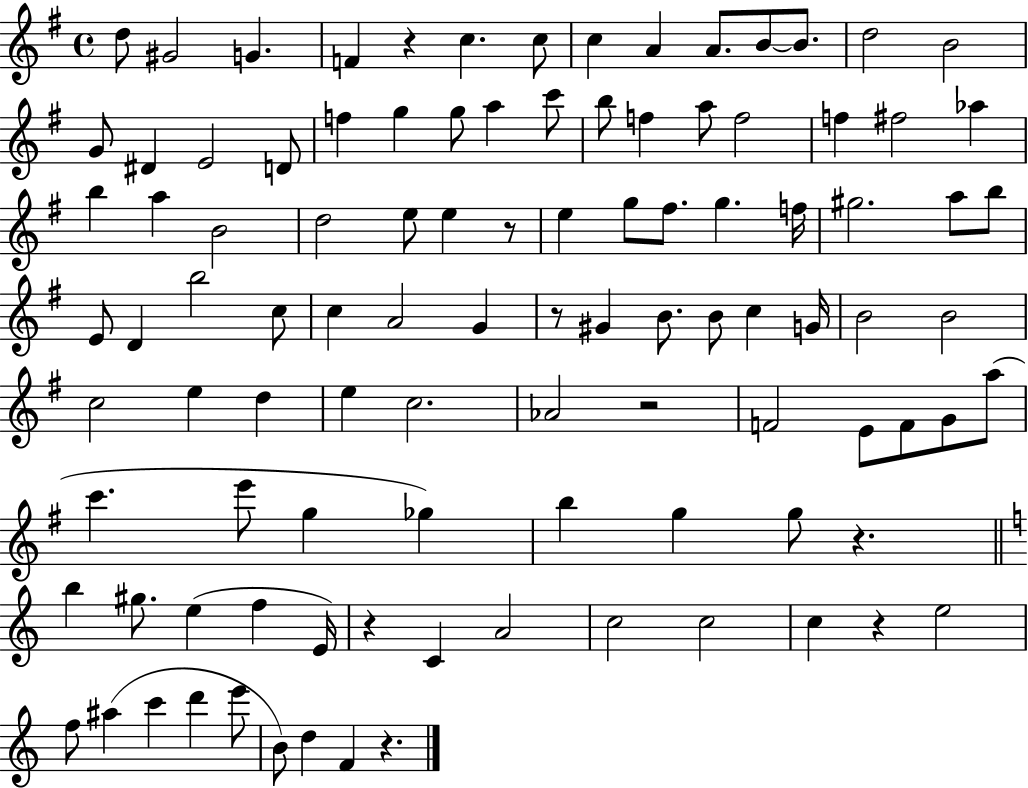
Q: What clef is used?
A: treble